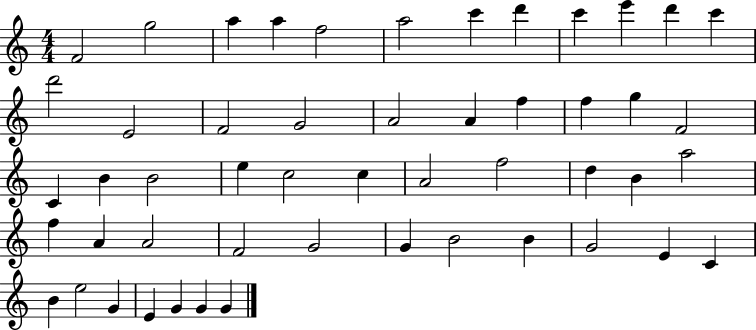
{
  \clef treble
  \numericTimeSignature
  \time 4/4
  \key c \major
  f'2 g''2 | a''4 a''4 f''2 | a''2 c'''4 d'''4 | c'''4 e'''4 d'''4 c'''4 | \break d'''2 e'2 | f'2 g'2 | a'2 a'4 f''4 | f''4 g''4 f'2 | \break c'4 b'4 b'2 | e''4 c''2 c''4 | a'2 f''2 | d''4 b'4 a''2 | \break f''4 a'4 a'2 | f'2 g'2 | g'4 b'2 b'4 | g'2 e'4 c'4 | \break b'4 e''2 g'4 | e'4 g'4 g'4 g'4 | \bar "|."
}